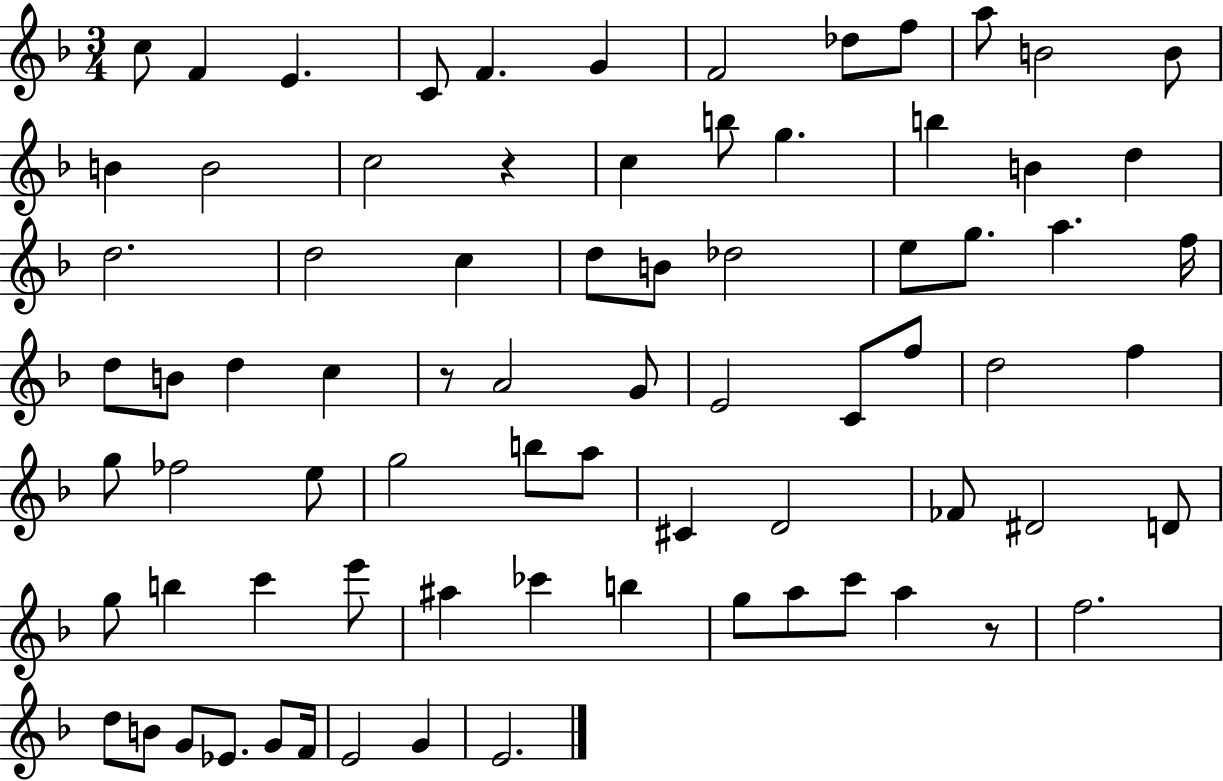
{
  \clef treble
  \numericTimeSignature
  \time 3/4
  \key f \major
  c''8 f'4 e'4. | c'8 f'4. g'4 | f'2 des''8 f''8 | a''8 b'2 b'8 | \break b'4 b'2 | c''2 r4 | c''4 b''8 g''4. | b''4 b'4 d''4 | \break d''2. | d''2 c''4 | d''8 b'8 des''2 | e''8 g''8. a''4. f''16 | \break d''8 b'8 d''4 c''4 | r8 a'2 g'8 | e'2 c'8 f''8 | d''2 f''4 | \break g''8 fes''2 e''8 | g''2 b''8 a''8 | cis'4 d'2 | fes'8 dis'2 d'8 | \break g''8 b''4 c'''4 e'''8 | ais''4 ces'''4 b''4 | g''8 a''8 c'''8 a''4 r8 | f''2. | \break d''8 b'8 g'8 ees'8. g'8 f'16 | e'2 g'4 | e'2. | \bar "|."
}